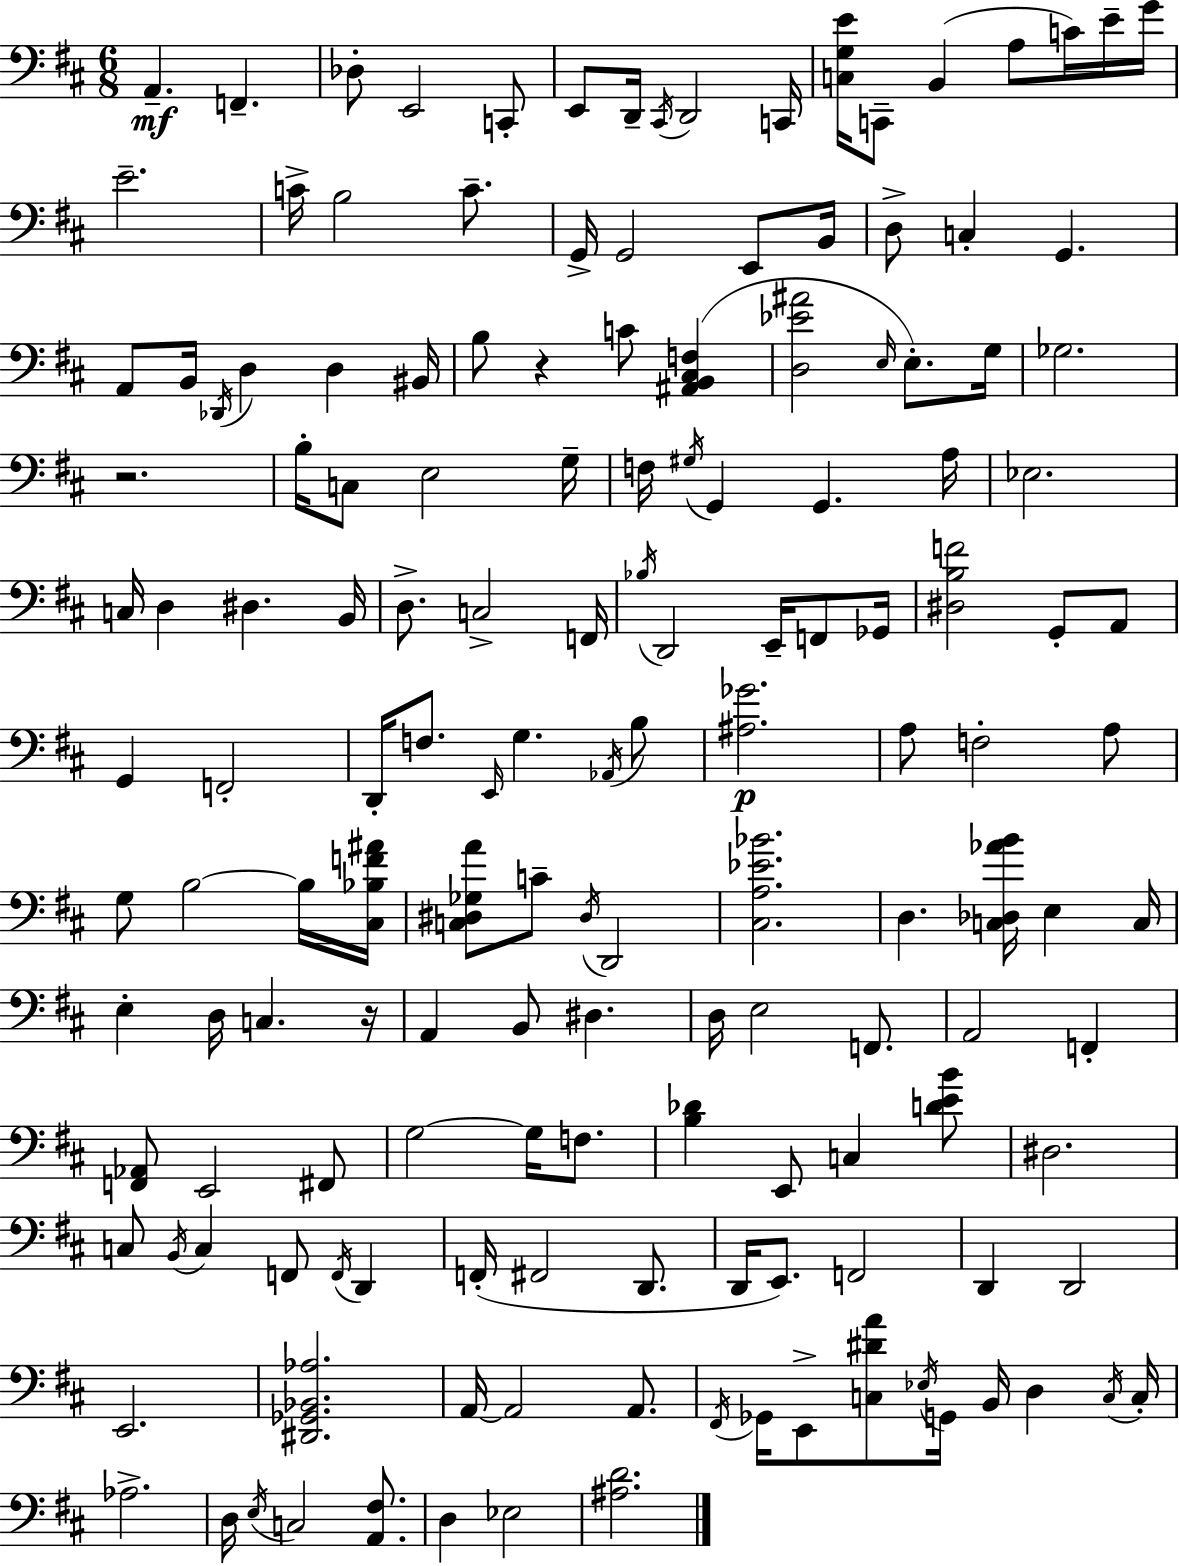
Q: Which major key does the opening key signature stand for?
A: D major